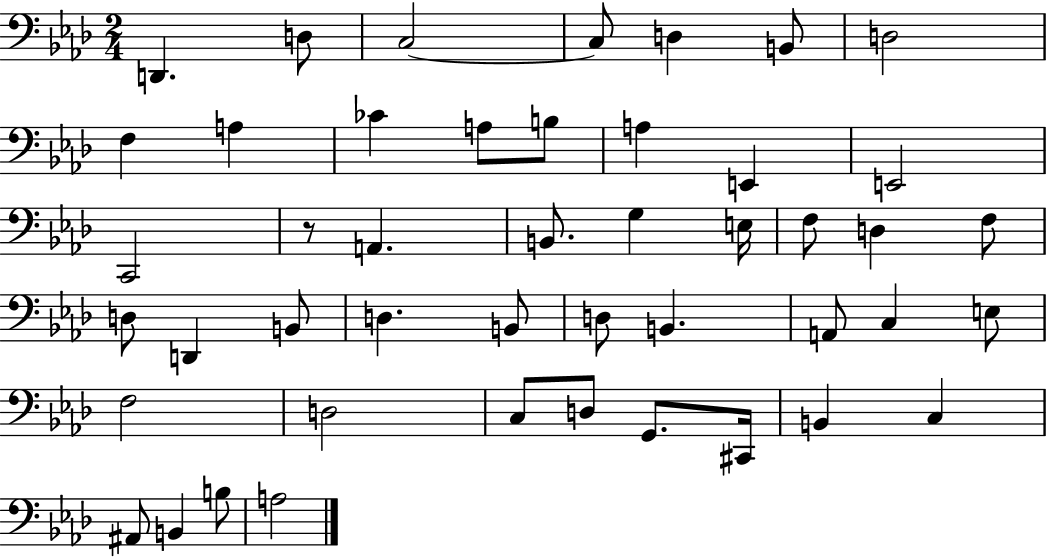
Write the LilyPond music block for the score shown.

{
  \clef bass
  \numericTimeSignature
  \time 2/4
  \key aes \major
  d,4. d8 | c2~ | c8 d4 b,8 | d2 | \break f4 a4 | ces'4 a8 b8 | a4 e,4 | e,2 | \break c,2 | r8 a,4. | b,8. g4 e16 | f8 d4 f8 | \break d8 d,4 b,8 | d4. b,8 | d8 b,4. | a,8 c4 e8 | \break f2 | d2 | c8 d8 g,8. cis,16 | b,4 c4 | \break ais,8 b,4 b8 | a2 | \bar "|."
}